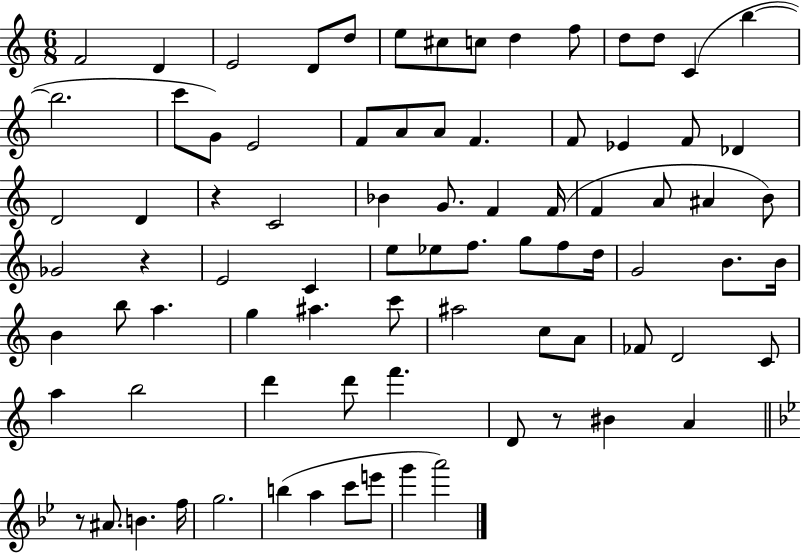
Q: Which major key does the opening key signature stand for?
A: C major